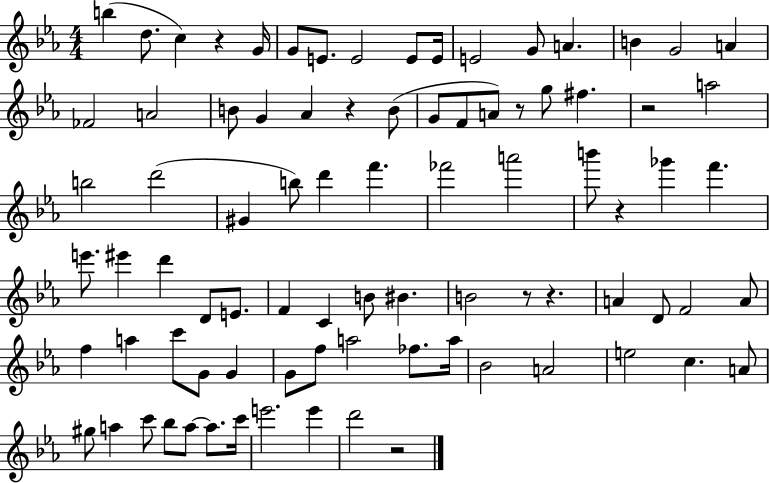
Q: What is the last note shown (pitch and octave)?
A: D6